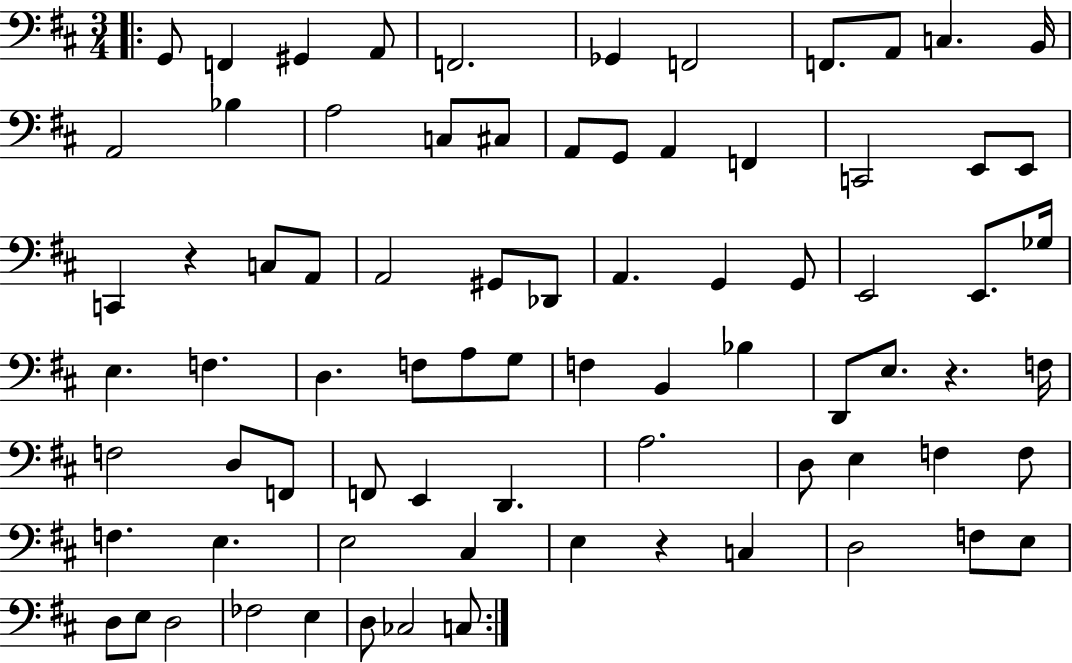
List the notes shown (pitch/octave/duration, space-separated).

G2/e F2/q G#2/q A2/e F2/h. Gb2/q F2/h F2/e. A2/e C3/q. B2/s A2/h Bb3/q A3/h C3/e C#3/e A2/e G2/e A2/q F2/q C2/h E2/e E2/e C2/q R/q C3/e A2/e A2/h G#2/e Db2/e A2/q. G2/q G2/e E2/h E2/e. Gb3/s E3/q. F3/q. D3/q. F3/e A3/e G3/e F3/q B2/q Bb3/q D2/e E3/e. R/q. F3/s F3/h D3/e F2/e F2/e E2/q D2/q. A3/h. D3/e E3/q F3/q F3/e F3/q. E3/q. E3/h C#3/q E3/q R/q C3/q D3/h F3/e E3/e D3/e E3/e D3/h Fb3/h E3/q D3/e Cb3/h C3/e